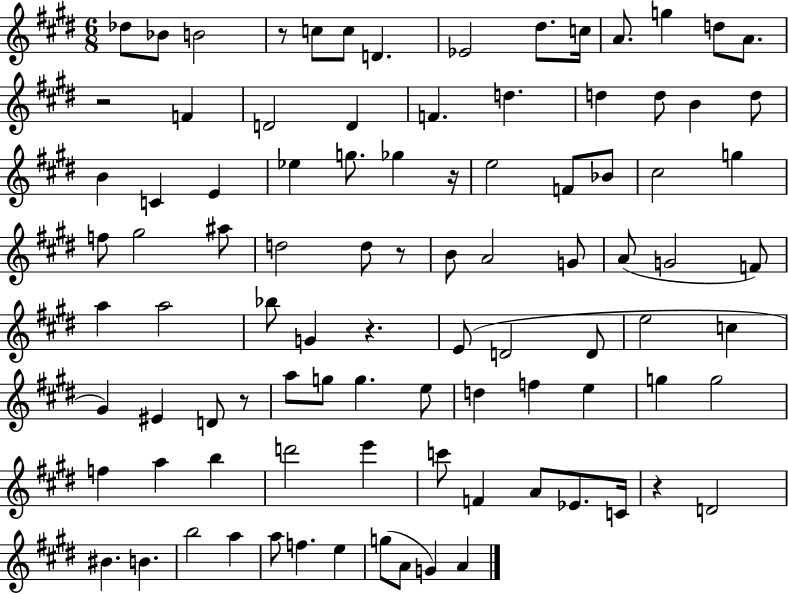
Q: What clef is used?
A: treble